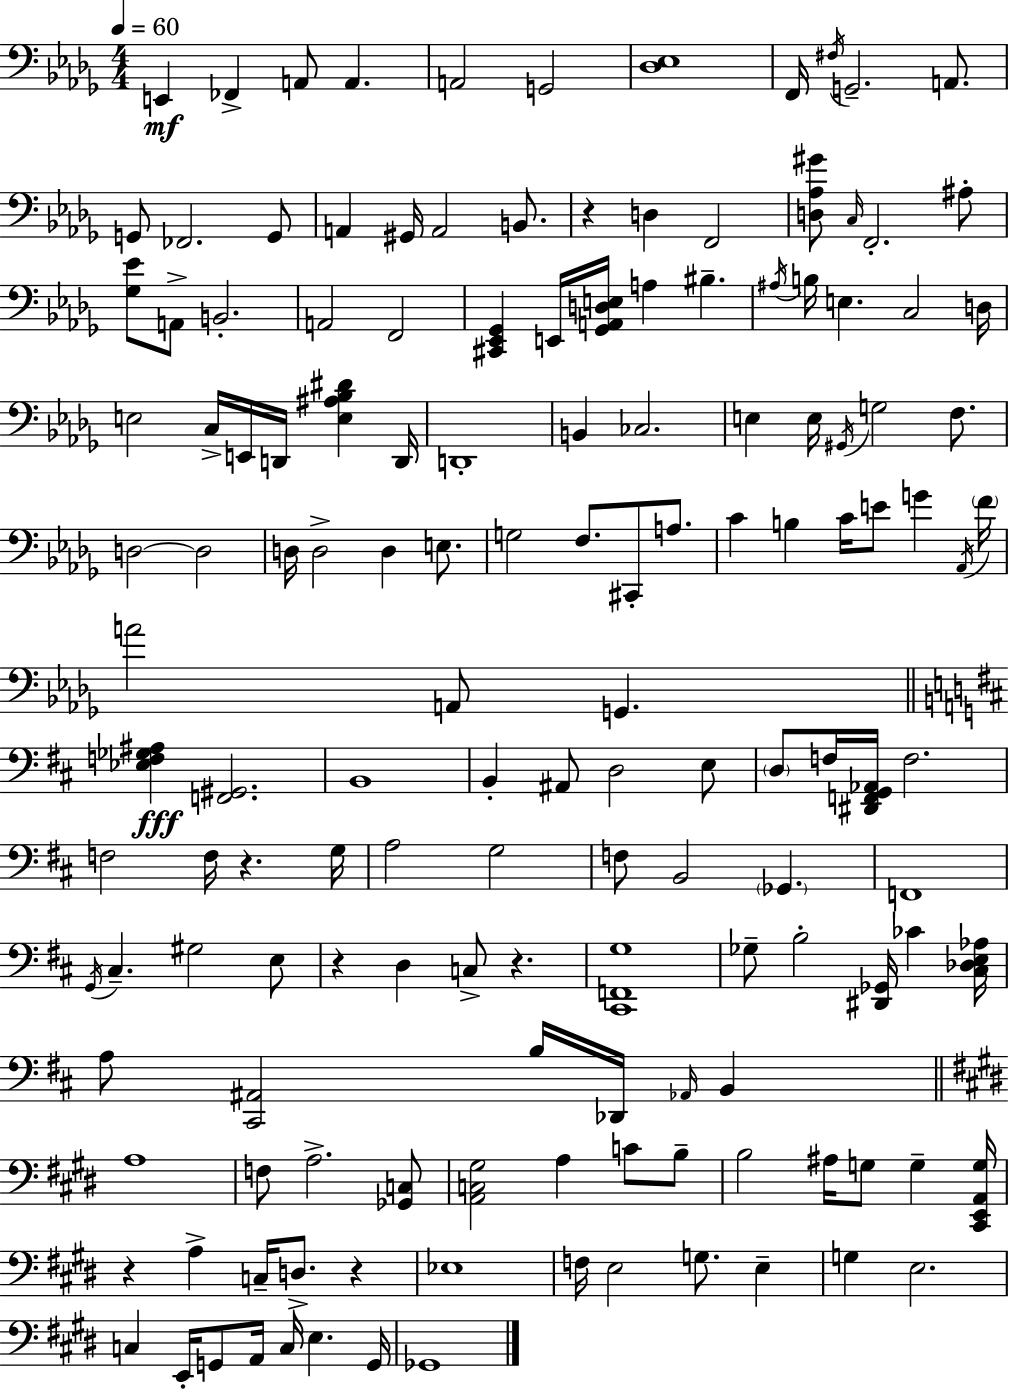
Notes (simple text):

E2/q Fb2/q A2/e A2/q. A2/h G2/h [Db3,Eb3]/w F2/s {F#3/s} G2/h. A2/e. G2/e Fb2/h. G2/e A2/q G#2/s A2/h B2/e. R/q D3/q F2/h [D3,Ab3,G#4]/e {C3/s} F2/h. A#3/e [Gb3,Eb4]/e A2/e B2/h. A2/h F2/h [C#2,Eb2,Gb2]/q E2/s [Gb2,A2,D3,E3]/s A3/q B#3/q. {A#3/s} B3/s E3/q. C3/h D3/s E3/h C3/s E2/s D2/s [E3,A#3,Bb3,D#4]/q D2/s D2/w B2/q Cb3/h. E3/q E3/s {G#2/s} G3/h F3/e. D3/h D3/h D3/s D3/h D3/q E3/e. G3/h F3/e. C#2/e A3/e. C4/q B3/q C4/s E4/e G4/q {Ab2/s} F4/s A4/h A2/e G2/q. [Eb3,F3,Gb3,A#3]/q [F2,G#2]/h. B2/w B2/q A#2/e D3/h E3/e D3/e F3/s [D#2,F2,G2,Ab2]/s F3/h. F3/h F3/s R/q. G3/s A3/h G3/h F3/e B2/h Gb2/q. F2/w {G2/s} C#3/q. G#3/h E3/e R/q D3/q C3/e R/q. [C#2,F2,G3]/w Gb3/e B3/h [D#2,Gb2]/s Cb4/q [C#3,Db3,E3,Ab3]/s A3/e [C#2,A#2]/h B3/s Db2/s {Ab2/s} B2/q A3/w F3/e A3/h. [Gb2,C3]/e [A2,C3,G#3]/h A3/q C4/e B3/e B3/h A#3/s G3/e G3/q [C#2,E2,A2,G3]/s R/q A3/q C3/s D3/e. R/q Eb3/w F3/s E3/h G3/e. E3/q G3/q E3/h. C3/q E2/s G2/e A2/s C3/s E3/q. G2/s Gb2/w